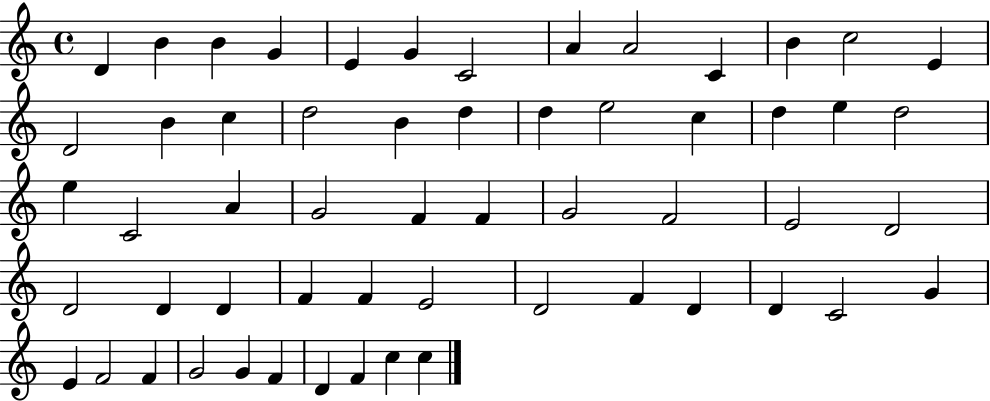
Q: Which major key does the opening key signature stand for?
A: C major